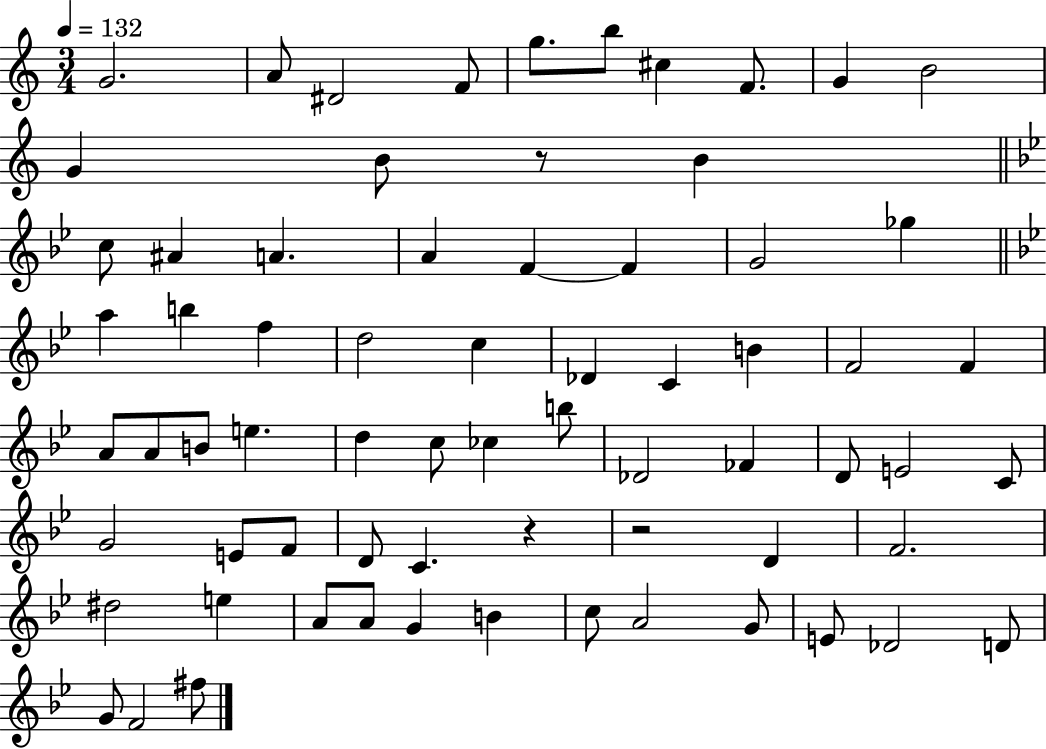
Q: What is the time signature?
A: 3/4